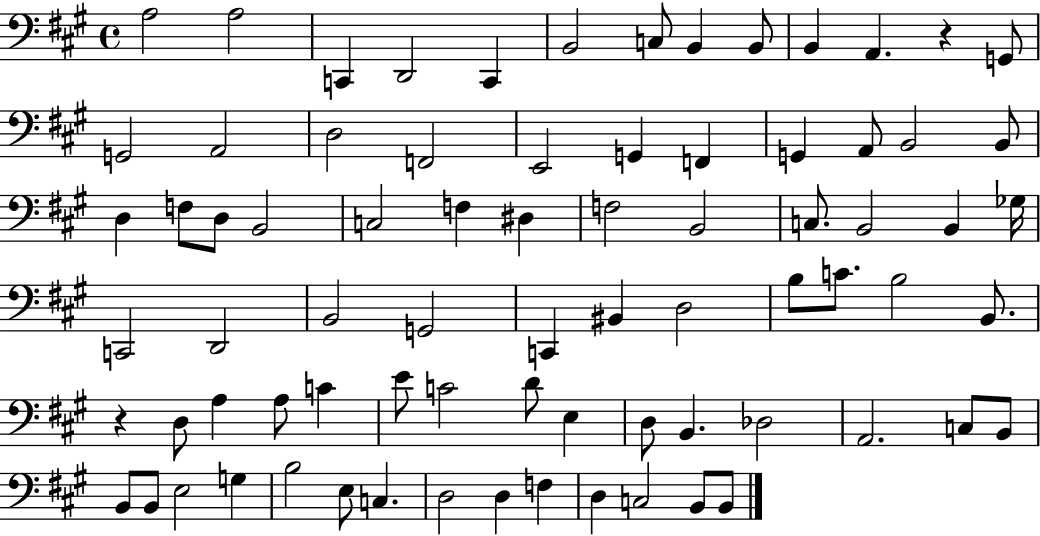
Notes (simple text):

A3/h A3/h C2/q D2/h C2/q B2/h C3/e B2/q B2/e B2/q A2/q. R/q G2/e G2/h A2/h D3/h F2/h E2/h G2/q F2/q G2/q A2/e B2/h B2/e D3/q F3/e D3/e B2/h C3/h F3/q D#3/q F3/h B2/h C3/e. B2/h B2/q Gb3/s C2/h D2/h B2/h G2/h C2/q B#2/q D3/h B3/e C4/e. B3/h B2/e. R/q D3/e A3/q A3/e C4/q E4/e C4/h D4/e E3/q D3/e B2/q. Db3/h A2/h. C3/e B2/e B2/e B2/e E3/h G3/q B3/h E3/e C3/q. D3/h D3/q F3/q D3/q C3/h B2/e B2/e